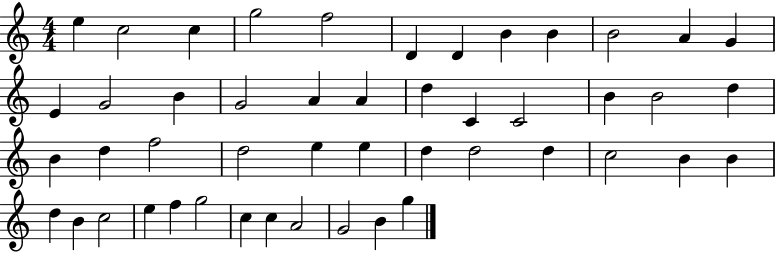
{
  \clef treble
  \numericTimeSignature
  \time 4/4
  \key c \major
  e''4 c''2 c''4 | g''2 f''2 | d'4 d'4 b'4 b'4 | b'2 a'4 g'4 | \break e'4 g'2 b'4 | g'2 a'4 a'4 | d''4 c'4 c'2 | b'4 b'2 d''4 | \break b'4 d''4 f''2 | d''2 e''4 e''4 | d''4 d''2 d''4 | c''2 b'4 b'4 | \break d''4 b'4 c''2 | e''4 f''4 g''2 | c''4 c''4 a'2 | g'2 b'4 g''4 | \break \bar "|."
}